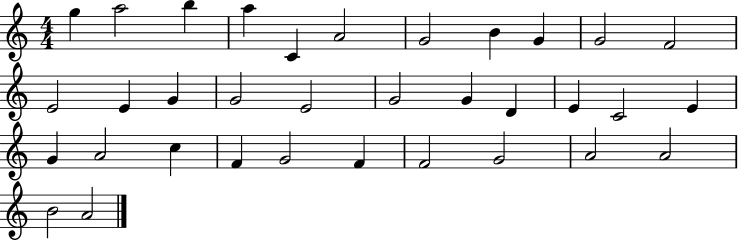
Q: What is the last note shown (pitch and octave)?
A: A4